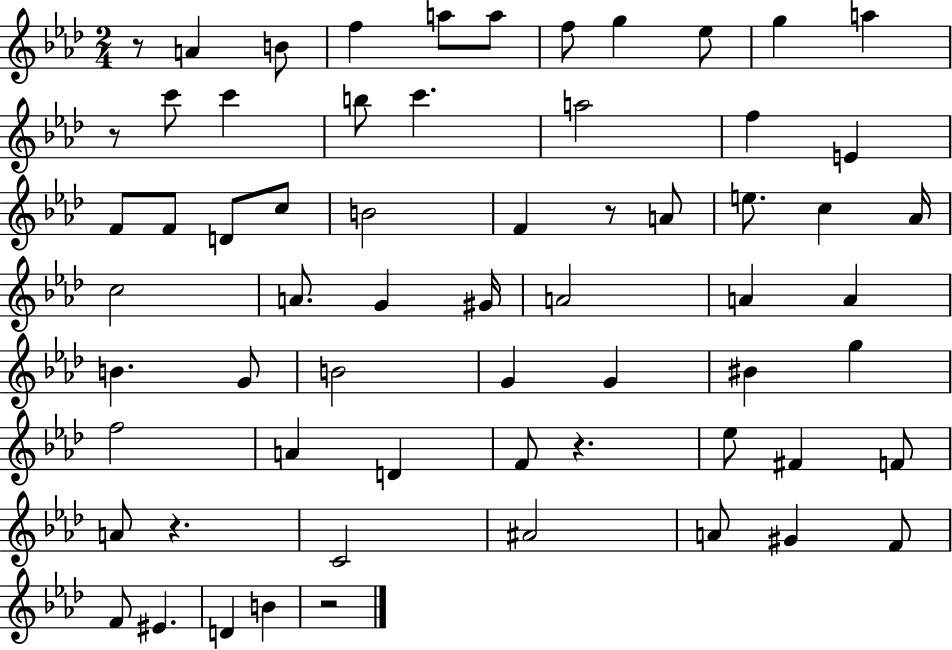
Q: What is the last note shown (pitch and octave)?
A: B4